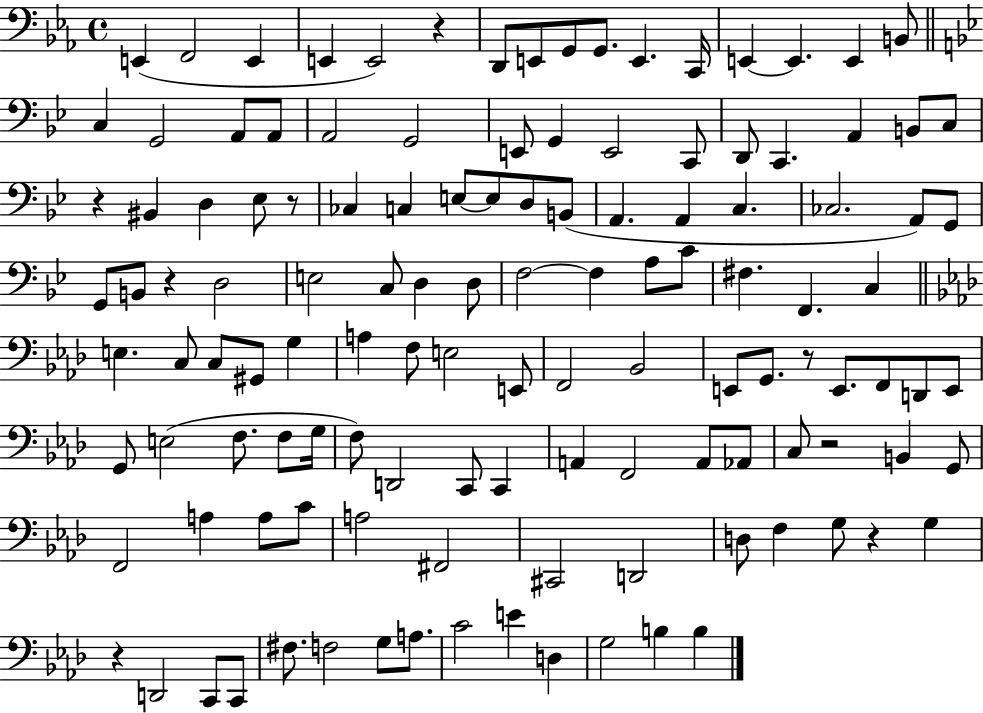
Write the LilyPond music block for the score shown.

{
  \clef bass
  \time 4/4
  \defaultTimeSignature
  \key ees \major
  e,4( f,2 e,4 | e,4 e,2) r4 | d,8 e,8 g,8 g,8. e,4. c,16 | e,4~ e,4. e,4 b,8 | \break \bar "||" \break \key bes \major c4 g,2 a,8 a,8 | a,2 g,2 | e,8 g,4 e,2 c,8 | d,8 c,4. a,4 b,8 c8 | \break r4 bis,4 d4 ees8 r8 | ces4 c4 e8~ e8 d8 b,8( | a,4. a,4 c4. | ces2. a,8) g,8 | \break g,8 b,8 r4 d2 | e2 c8 d4 d8 | f2~ f4 a8 c'8 | fis4. f,4. c4 | \break \bar "||" \break \key f \minor e4. c8 c8 gis,8 g4 | a4 f8 e2 e,8 | f,2 bes,2 | e,8 g,8. r8 e,8. f,8 d,8 e,8 | \break g,8 e2( f8. f8 g16 | f8) d,2 c,8 c,4 | a,4 f,2 a,8 aes,8 | c8 r2 b,4 g,8 | \break f,2 a4 a8 c'8 | a2 fis,2 | cis,2 d,2 | d8 f4 g8 r4 g4 | \break r4 d,2 c,8 c,8 | fis8. f2 g8 a8. | c'2 e'4 d4 | g2 b4 b4 | \break \bar "|."
}